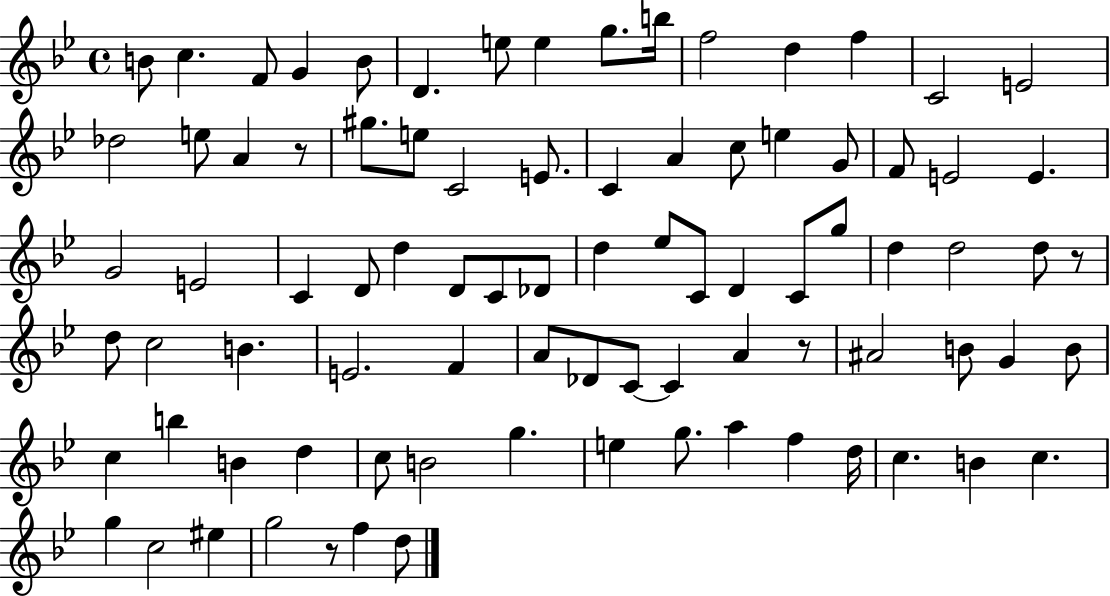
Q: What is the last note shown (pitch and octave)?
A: D5